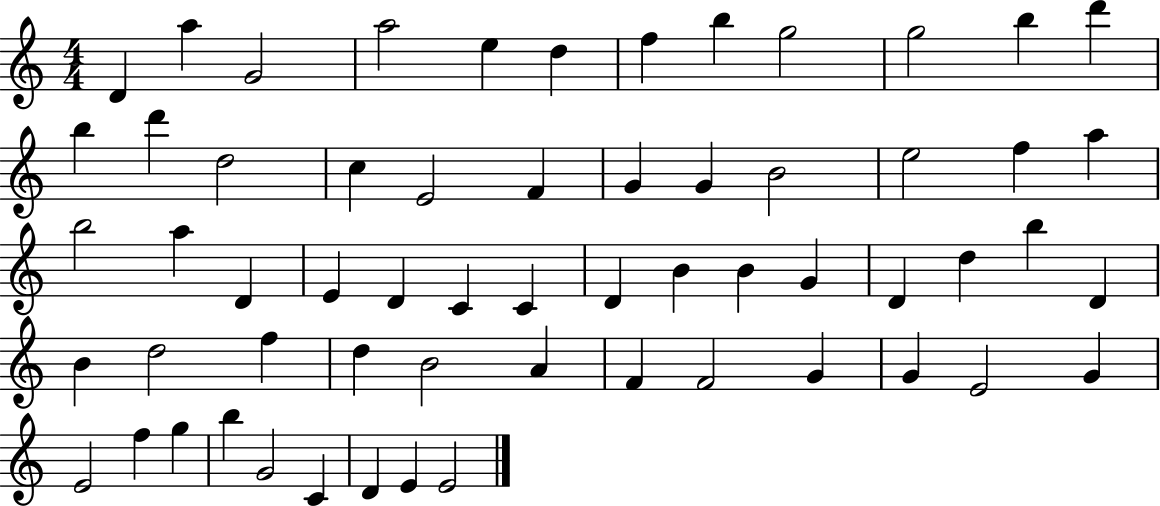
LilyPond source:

{
  \clef treble
  \numericTimeSignature
  \time 4/4
  \key c \major
  d'4 a''4 g'2 | a''2 e''4 d''4 | f''4 b''4 g''2 | g''2 b''4 d'''4 | \break b''4 d'''4 d''2 | c''4 e'2 f'4 | g'4 g'4 b'2 | e''2 f''4 a''4 | \break b''2 a''4 d'4 | e'4 d'4 c'4 c'4 | d'4 b'4 b'4 g'4 | d'4 d''4 b''4 d'4 | \break b'4 d''2 f''4 | d''4 b'2 a'4 | f'4 f'2 g'4 | g'4 e'2 g'4 | \break e'2 f''4 g''4 | b''4 g'2 c'4 | d'4 e'4 e'2 | \bar "|."
}